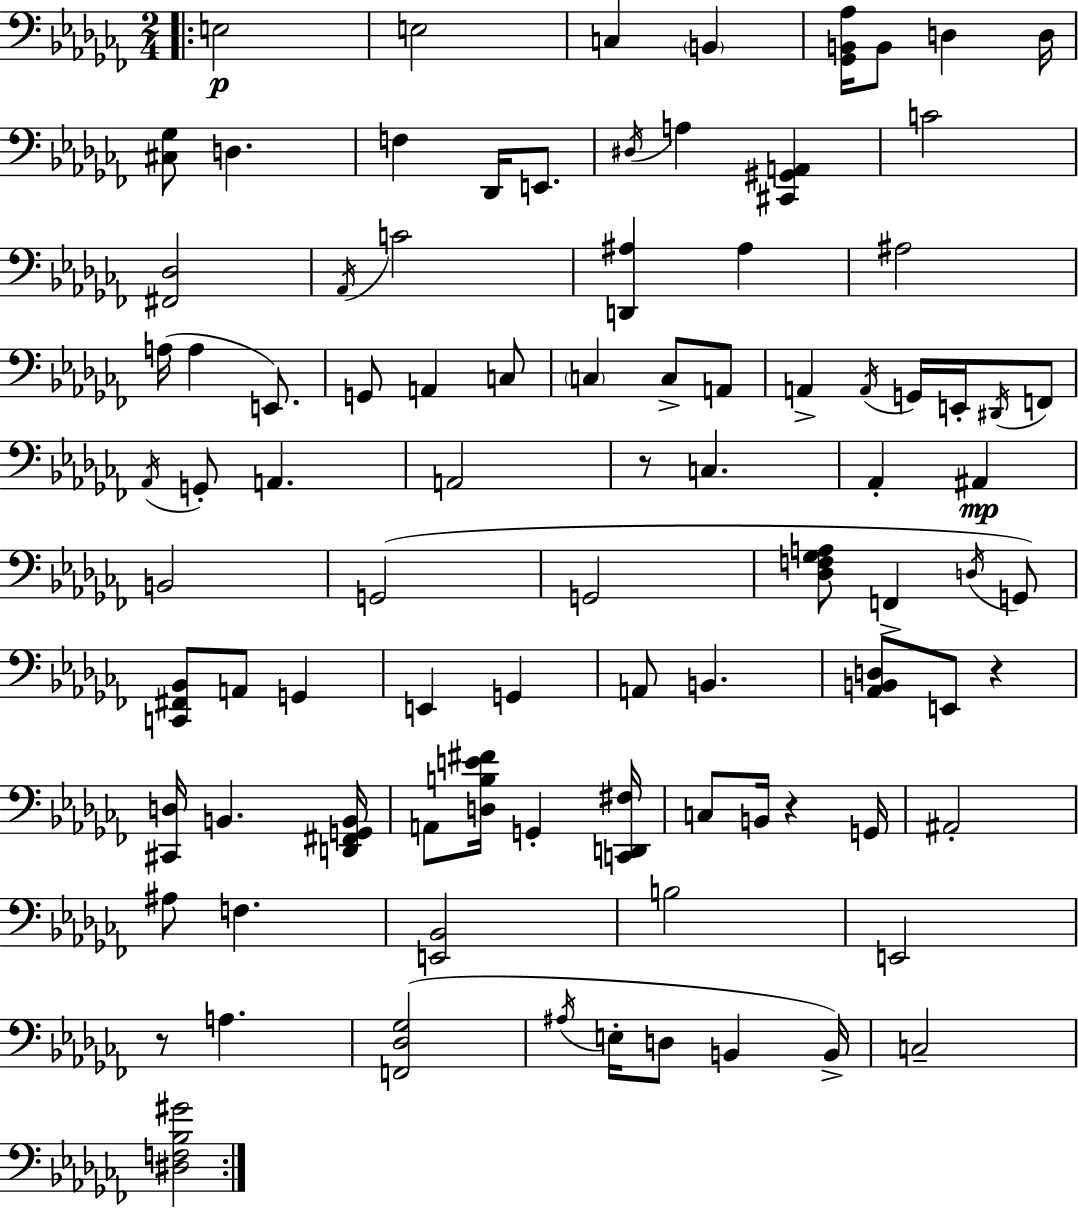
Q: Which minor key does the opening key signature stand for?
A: Ab minor